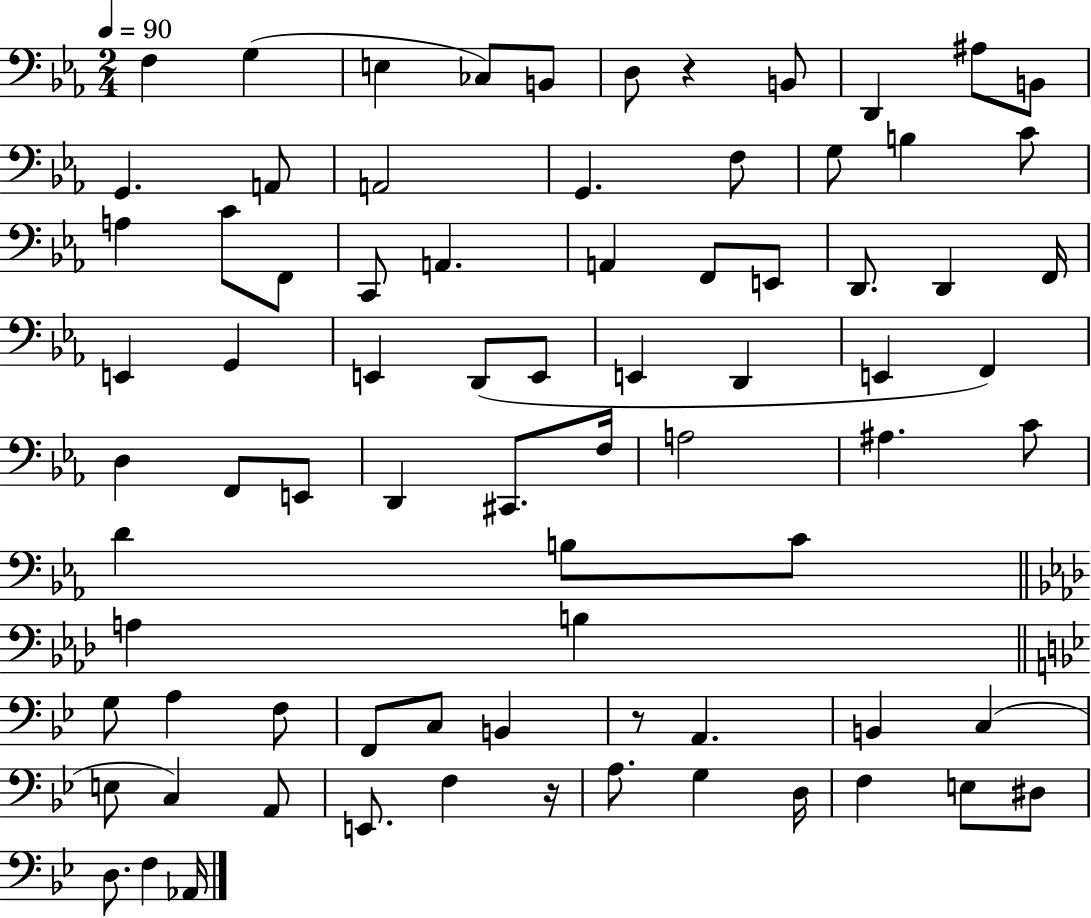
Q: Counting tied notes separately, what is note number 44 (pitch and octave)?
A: F3